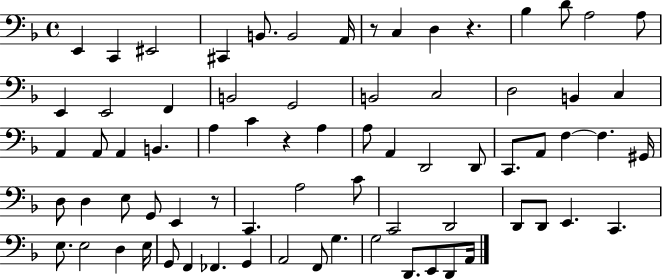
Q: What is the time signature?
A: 4/4